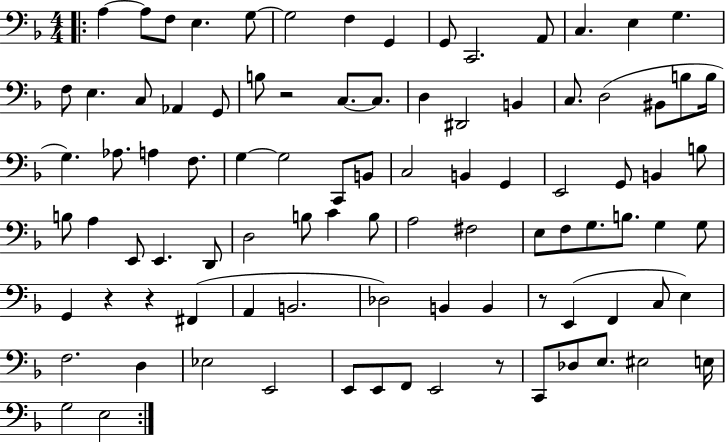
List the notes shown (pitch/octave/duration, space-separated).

A3/q A3/e F3/e E3/q. G3/e G3/h F3/q G2/q G2/e C2/h. A2/e C3/q. E3/q G3/q. F3/e E3/q. C3/e Ab2/q G2/e B3/e R/h C3/e. C3/e. D3/q D#2/h B2/q C3/e. D3/h B#2/e B3/e B3/s G3/q. Ab3/e. A3/q F3/e. G3/q G3/h C2/e B2/e C3/h B2/q G2/q E2/h G2/e B2/q B3/e B3/e A3/q E2/e E2/q. D2/e D3/h B3/e C4/q B3/e A3/h F#3/h E3/e F3/e G3/e. B3/e. G3/q G3/e G2/q R/q R/q F#2/q A2/q B2/h. Db3/h B2/q B2/q R/e E2/q F2/q C3/e E3/q F3/h. D3/q Eb3/h E2/h E2/e E2/e F2/e E2/h R/e C2/e Db3/e E3/e. E#3/h E3/s G3/h E3/h